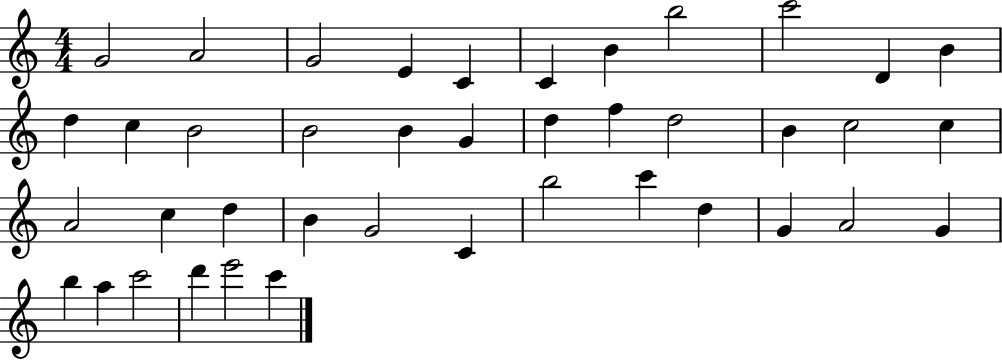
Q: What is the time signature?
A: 4/4